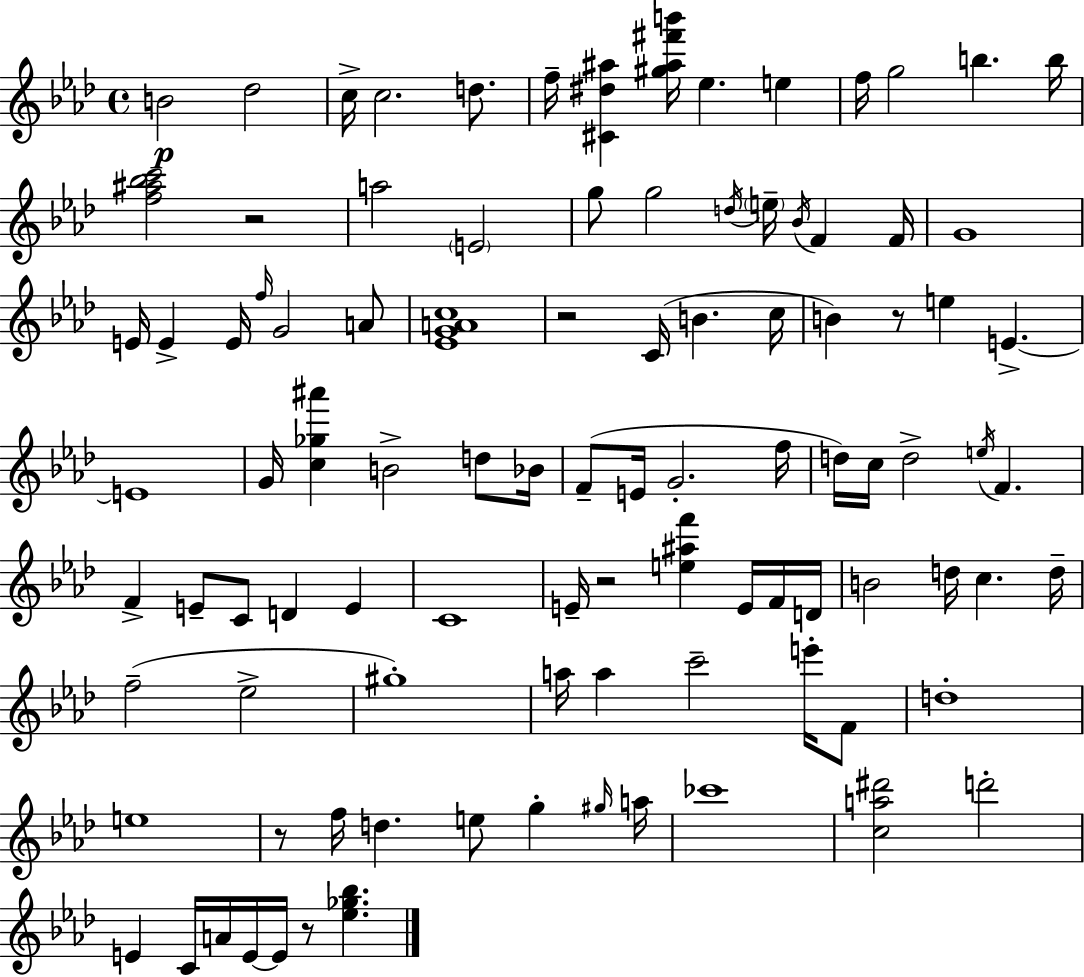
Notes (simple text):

B4/h Db5/h C5/s C5/h. D5/e. F5/s [C#4,D#5,A#5]/q [G#5,A#5,F#6,B6]/s Eb5/q. E5/q F5/s G5/h B5/q. B5/s [F5,A#5,Bb5,C6]/h R/h A5/h E4/h G5/e G5/h {D5/s} E5/s {Bb4/s} F4/q F4/s G4/w E4/s E4/q E4/s {F5/s} G4/h A4/e [Eb4,G4,A4,C5]/w R/h C4/s B4/q. C5/s B4/q R/e E5/q E4/q. E4/w G4/s [C5,Gb5,A#6]/q B4/h D5/e Bb4/s F4/e E4/s G4/h. F5/s D5/s C5/s D5/h {E5/s} F4/q. F4/q E4/e C4/e D4/q E4/q C4/w E4/s R/h [E5,A#5,F6]/q E4/s F4/s D4/s B4/h D5/s C5/q. D5/s F5/h Eb5/h G#5/w A5/s A5/q C6/h E6/s F4/e D5/w E5/w R/e F5/s D5/q. E5/e G5/q {G#5/s} A5/s Cb6/w [C5,A5,D#6]/h D6/h E4/q C4/s A4/s E4/s E4/s R/e [Eb5,Gb5,Bb5]/q.